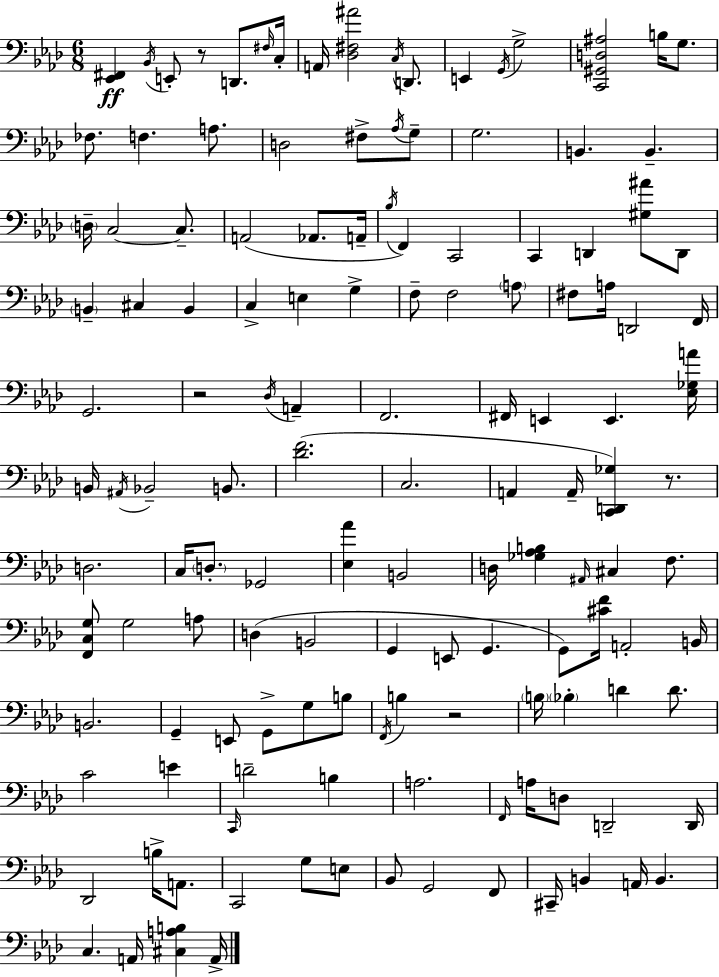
{
  \clef bass
  \numericTimeSignature
  \time 6/8
  \key aes \major
  <ees, fis,>4\ff \acciaccatura { bes,16 } e,8-. r8 d,8. \grace { fis16 } c16-. | a,16 <des fis ais'>2 \acciaccatura { c16 } d,8. | e,4 \acciaccatura { g,16 } g2-> | <c, gis, d ais>2 b16 g8. | \break fes8. f4. a8. | d2 fis8-> \acciaccatura { aes16 } g8-- | g2. | b,4. b,4.-- | \break \parenthesize d16-- c2~ c8.-- | a,2( aes,8. a,16-- | \acciaccatura { bes16 } f,4) c,2 | c,4 d,4 <gis ais'>8 d,8 | \break \parenthesize b,4-- cis4 b,4 | c4-> e4 g4-> | f8-- f2 \parenthesize a8 | fis8 a16 d,2 f,16 | \break g,2. | r2 \acciaccatura { des16 } a,4-- | f,2. | fis,16 e,4 e,4. <ees ges a'>16 | \break b,16 \acciaccatura { ais,16 } bes,2-- b,8. | <des' f'>2.( | c2. | a,4 a,16-- <c, d, ges>4) r8. | \break d2. | c16 \parenthesize d8.-. ges,2 | <ees aes'>4 b,2 | d16 <ges aes b>4 \grace { ais,16 } cis4 f8. | \break <f, c g>8 g2 a8 | d4( b,2 | g,4 e,8 g,4. | g,8) <cis' f'>16 a,2-. b,16 | \break b,2. | g,4-- e,8 g,8-> g8 b8 | \acciaccatura { f,16 } b4 r2 | \parenthesize b16 \parenthesize bes4-. d'4 d'8. | \break c'2 e'4 | \grace { c,16 } d'2-- b4 | a2. | \grace { f,16 } a16 d8 d,2-- d,16 | \break des,2 b16-> a,8. | c,2 g8 e8 | bes,8 g,2 f,8 | cis,16-- b,4 a,16 b,4. | \break c4. a,16 <cis a b>4 a,16-> | \bar "|."
}